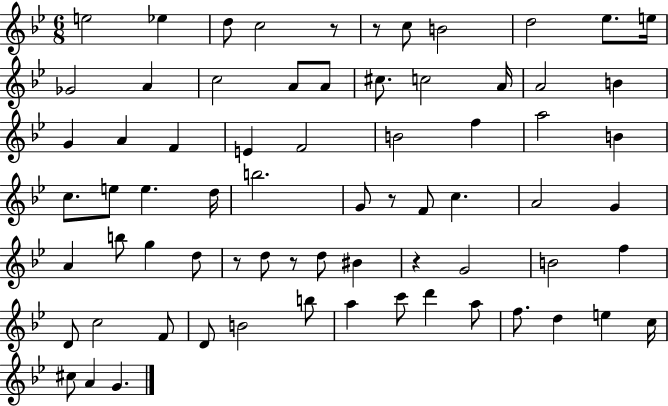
X:1
T:
M:6/8
L:1/8
K:Bb
=e4 _e2 | d c4 z | z c =B4 | d4 e3/2 =e/2 |
_G4 A2 | c4 A A | ^c3/2 =c4 A/2 | A4 =B2 |
G2 A2 F2 | =E2 F4 | =B4 f2 | a4 =B2 |
c3/2 =e =e3 d/2 | =b6 | G z F c3 | A4 G2 |
A2 =b g2 d | z d z d ^B2 | z2 G4 | =B4 f2 |
D c4 F | D =B4 =b | a2 c' d'2 a | f3/2 d2 =e2 c/2 |
^c A2 G3 |]